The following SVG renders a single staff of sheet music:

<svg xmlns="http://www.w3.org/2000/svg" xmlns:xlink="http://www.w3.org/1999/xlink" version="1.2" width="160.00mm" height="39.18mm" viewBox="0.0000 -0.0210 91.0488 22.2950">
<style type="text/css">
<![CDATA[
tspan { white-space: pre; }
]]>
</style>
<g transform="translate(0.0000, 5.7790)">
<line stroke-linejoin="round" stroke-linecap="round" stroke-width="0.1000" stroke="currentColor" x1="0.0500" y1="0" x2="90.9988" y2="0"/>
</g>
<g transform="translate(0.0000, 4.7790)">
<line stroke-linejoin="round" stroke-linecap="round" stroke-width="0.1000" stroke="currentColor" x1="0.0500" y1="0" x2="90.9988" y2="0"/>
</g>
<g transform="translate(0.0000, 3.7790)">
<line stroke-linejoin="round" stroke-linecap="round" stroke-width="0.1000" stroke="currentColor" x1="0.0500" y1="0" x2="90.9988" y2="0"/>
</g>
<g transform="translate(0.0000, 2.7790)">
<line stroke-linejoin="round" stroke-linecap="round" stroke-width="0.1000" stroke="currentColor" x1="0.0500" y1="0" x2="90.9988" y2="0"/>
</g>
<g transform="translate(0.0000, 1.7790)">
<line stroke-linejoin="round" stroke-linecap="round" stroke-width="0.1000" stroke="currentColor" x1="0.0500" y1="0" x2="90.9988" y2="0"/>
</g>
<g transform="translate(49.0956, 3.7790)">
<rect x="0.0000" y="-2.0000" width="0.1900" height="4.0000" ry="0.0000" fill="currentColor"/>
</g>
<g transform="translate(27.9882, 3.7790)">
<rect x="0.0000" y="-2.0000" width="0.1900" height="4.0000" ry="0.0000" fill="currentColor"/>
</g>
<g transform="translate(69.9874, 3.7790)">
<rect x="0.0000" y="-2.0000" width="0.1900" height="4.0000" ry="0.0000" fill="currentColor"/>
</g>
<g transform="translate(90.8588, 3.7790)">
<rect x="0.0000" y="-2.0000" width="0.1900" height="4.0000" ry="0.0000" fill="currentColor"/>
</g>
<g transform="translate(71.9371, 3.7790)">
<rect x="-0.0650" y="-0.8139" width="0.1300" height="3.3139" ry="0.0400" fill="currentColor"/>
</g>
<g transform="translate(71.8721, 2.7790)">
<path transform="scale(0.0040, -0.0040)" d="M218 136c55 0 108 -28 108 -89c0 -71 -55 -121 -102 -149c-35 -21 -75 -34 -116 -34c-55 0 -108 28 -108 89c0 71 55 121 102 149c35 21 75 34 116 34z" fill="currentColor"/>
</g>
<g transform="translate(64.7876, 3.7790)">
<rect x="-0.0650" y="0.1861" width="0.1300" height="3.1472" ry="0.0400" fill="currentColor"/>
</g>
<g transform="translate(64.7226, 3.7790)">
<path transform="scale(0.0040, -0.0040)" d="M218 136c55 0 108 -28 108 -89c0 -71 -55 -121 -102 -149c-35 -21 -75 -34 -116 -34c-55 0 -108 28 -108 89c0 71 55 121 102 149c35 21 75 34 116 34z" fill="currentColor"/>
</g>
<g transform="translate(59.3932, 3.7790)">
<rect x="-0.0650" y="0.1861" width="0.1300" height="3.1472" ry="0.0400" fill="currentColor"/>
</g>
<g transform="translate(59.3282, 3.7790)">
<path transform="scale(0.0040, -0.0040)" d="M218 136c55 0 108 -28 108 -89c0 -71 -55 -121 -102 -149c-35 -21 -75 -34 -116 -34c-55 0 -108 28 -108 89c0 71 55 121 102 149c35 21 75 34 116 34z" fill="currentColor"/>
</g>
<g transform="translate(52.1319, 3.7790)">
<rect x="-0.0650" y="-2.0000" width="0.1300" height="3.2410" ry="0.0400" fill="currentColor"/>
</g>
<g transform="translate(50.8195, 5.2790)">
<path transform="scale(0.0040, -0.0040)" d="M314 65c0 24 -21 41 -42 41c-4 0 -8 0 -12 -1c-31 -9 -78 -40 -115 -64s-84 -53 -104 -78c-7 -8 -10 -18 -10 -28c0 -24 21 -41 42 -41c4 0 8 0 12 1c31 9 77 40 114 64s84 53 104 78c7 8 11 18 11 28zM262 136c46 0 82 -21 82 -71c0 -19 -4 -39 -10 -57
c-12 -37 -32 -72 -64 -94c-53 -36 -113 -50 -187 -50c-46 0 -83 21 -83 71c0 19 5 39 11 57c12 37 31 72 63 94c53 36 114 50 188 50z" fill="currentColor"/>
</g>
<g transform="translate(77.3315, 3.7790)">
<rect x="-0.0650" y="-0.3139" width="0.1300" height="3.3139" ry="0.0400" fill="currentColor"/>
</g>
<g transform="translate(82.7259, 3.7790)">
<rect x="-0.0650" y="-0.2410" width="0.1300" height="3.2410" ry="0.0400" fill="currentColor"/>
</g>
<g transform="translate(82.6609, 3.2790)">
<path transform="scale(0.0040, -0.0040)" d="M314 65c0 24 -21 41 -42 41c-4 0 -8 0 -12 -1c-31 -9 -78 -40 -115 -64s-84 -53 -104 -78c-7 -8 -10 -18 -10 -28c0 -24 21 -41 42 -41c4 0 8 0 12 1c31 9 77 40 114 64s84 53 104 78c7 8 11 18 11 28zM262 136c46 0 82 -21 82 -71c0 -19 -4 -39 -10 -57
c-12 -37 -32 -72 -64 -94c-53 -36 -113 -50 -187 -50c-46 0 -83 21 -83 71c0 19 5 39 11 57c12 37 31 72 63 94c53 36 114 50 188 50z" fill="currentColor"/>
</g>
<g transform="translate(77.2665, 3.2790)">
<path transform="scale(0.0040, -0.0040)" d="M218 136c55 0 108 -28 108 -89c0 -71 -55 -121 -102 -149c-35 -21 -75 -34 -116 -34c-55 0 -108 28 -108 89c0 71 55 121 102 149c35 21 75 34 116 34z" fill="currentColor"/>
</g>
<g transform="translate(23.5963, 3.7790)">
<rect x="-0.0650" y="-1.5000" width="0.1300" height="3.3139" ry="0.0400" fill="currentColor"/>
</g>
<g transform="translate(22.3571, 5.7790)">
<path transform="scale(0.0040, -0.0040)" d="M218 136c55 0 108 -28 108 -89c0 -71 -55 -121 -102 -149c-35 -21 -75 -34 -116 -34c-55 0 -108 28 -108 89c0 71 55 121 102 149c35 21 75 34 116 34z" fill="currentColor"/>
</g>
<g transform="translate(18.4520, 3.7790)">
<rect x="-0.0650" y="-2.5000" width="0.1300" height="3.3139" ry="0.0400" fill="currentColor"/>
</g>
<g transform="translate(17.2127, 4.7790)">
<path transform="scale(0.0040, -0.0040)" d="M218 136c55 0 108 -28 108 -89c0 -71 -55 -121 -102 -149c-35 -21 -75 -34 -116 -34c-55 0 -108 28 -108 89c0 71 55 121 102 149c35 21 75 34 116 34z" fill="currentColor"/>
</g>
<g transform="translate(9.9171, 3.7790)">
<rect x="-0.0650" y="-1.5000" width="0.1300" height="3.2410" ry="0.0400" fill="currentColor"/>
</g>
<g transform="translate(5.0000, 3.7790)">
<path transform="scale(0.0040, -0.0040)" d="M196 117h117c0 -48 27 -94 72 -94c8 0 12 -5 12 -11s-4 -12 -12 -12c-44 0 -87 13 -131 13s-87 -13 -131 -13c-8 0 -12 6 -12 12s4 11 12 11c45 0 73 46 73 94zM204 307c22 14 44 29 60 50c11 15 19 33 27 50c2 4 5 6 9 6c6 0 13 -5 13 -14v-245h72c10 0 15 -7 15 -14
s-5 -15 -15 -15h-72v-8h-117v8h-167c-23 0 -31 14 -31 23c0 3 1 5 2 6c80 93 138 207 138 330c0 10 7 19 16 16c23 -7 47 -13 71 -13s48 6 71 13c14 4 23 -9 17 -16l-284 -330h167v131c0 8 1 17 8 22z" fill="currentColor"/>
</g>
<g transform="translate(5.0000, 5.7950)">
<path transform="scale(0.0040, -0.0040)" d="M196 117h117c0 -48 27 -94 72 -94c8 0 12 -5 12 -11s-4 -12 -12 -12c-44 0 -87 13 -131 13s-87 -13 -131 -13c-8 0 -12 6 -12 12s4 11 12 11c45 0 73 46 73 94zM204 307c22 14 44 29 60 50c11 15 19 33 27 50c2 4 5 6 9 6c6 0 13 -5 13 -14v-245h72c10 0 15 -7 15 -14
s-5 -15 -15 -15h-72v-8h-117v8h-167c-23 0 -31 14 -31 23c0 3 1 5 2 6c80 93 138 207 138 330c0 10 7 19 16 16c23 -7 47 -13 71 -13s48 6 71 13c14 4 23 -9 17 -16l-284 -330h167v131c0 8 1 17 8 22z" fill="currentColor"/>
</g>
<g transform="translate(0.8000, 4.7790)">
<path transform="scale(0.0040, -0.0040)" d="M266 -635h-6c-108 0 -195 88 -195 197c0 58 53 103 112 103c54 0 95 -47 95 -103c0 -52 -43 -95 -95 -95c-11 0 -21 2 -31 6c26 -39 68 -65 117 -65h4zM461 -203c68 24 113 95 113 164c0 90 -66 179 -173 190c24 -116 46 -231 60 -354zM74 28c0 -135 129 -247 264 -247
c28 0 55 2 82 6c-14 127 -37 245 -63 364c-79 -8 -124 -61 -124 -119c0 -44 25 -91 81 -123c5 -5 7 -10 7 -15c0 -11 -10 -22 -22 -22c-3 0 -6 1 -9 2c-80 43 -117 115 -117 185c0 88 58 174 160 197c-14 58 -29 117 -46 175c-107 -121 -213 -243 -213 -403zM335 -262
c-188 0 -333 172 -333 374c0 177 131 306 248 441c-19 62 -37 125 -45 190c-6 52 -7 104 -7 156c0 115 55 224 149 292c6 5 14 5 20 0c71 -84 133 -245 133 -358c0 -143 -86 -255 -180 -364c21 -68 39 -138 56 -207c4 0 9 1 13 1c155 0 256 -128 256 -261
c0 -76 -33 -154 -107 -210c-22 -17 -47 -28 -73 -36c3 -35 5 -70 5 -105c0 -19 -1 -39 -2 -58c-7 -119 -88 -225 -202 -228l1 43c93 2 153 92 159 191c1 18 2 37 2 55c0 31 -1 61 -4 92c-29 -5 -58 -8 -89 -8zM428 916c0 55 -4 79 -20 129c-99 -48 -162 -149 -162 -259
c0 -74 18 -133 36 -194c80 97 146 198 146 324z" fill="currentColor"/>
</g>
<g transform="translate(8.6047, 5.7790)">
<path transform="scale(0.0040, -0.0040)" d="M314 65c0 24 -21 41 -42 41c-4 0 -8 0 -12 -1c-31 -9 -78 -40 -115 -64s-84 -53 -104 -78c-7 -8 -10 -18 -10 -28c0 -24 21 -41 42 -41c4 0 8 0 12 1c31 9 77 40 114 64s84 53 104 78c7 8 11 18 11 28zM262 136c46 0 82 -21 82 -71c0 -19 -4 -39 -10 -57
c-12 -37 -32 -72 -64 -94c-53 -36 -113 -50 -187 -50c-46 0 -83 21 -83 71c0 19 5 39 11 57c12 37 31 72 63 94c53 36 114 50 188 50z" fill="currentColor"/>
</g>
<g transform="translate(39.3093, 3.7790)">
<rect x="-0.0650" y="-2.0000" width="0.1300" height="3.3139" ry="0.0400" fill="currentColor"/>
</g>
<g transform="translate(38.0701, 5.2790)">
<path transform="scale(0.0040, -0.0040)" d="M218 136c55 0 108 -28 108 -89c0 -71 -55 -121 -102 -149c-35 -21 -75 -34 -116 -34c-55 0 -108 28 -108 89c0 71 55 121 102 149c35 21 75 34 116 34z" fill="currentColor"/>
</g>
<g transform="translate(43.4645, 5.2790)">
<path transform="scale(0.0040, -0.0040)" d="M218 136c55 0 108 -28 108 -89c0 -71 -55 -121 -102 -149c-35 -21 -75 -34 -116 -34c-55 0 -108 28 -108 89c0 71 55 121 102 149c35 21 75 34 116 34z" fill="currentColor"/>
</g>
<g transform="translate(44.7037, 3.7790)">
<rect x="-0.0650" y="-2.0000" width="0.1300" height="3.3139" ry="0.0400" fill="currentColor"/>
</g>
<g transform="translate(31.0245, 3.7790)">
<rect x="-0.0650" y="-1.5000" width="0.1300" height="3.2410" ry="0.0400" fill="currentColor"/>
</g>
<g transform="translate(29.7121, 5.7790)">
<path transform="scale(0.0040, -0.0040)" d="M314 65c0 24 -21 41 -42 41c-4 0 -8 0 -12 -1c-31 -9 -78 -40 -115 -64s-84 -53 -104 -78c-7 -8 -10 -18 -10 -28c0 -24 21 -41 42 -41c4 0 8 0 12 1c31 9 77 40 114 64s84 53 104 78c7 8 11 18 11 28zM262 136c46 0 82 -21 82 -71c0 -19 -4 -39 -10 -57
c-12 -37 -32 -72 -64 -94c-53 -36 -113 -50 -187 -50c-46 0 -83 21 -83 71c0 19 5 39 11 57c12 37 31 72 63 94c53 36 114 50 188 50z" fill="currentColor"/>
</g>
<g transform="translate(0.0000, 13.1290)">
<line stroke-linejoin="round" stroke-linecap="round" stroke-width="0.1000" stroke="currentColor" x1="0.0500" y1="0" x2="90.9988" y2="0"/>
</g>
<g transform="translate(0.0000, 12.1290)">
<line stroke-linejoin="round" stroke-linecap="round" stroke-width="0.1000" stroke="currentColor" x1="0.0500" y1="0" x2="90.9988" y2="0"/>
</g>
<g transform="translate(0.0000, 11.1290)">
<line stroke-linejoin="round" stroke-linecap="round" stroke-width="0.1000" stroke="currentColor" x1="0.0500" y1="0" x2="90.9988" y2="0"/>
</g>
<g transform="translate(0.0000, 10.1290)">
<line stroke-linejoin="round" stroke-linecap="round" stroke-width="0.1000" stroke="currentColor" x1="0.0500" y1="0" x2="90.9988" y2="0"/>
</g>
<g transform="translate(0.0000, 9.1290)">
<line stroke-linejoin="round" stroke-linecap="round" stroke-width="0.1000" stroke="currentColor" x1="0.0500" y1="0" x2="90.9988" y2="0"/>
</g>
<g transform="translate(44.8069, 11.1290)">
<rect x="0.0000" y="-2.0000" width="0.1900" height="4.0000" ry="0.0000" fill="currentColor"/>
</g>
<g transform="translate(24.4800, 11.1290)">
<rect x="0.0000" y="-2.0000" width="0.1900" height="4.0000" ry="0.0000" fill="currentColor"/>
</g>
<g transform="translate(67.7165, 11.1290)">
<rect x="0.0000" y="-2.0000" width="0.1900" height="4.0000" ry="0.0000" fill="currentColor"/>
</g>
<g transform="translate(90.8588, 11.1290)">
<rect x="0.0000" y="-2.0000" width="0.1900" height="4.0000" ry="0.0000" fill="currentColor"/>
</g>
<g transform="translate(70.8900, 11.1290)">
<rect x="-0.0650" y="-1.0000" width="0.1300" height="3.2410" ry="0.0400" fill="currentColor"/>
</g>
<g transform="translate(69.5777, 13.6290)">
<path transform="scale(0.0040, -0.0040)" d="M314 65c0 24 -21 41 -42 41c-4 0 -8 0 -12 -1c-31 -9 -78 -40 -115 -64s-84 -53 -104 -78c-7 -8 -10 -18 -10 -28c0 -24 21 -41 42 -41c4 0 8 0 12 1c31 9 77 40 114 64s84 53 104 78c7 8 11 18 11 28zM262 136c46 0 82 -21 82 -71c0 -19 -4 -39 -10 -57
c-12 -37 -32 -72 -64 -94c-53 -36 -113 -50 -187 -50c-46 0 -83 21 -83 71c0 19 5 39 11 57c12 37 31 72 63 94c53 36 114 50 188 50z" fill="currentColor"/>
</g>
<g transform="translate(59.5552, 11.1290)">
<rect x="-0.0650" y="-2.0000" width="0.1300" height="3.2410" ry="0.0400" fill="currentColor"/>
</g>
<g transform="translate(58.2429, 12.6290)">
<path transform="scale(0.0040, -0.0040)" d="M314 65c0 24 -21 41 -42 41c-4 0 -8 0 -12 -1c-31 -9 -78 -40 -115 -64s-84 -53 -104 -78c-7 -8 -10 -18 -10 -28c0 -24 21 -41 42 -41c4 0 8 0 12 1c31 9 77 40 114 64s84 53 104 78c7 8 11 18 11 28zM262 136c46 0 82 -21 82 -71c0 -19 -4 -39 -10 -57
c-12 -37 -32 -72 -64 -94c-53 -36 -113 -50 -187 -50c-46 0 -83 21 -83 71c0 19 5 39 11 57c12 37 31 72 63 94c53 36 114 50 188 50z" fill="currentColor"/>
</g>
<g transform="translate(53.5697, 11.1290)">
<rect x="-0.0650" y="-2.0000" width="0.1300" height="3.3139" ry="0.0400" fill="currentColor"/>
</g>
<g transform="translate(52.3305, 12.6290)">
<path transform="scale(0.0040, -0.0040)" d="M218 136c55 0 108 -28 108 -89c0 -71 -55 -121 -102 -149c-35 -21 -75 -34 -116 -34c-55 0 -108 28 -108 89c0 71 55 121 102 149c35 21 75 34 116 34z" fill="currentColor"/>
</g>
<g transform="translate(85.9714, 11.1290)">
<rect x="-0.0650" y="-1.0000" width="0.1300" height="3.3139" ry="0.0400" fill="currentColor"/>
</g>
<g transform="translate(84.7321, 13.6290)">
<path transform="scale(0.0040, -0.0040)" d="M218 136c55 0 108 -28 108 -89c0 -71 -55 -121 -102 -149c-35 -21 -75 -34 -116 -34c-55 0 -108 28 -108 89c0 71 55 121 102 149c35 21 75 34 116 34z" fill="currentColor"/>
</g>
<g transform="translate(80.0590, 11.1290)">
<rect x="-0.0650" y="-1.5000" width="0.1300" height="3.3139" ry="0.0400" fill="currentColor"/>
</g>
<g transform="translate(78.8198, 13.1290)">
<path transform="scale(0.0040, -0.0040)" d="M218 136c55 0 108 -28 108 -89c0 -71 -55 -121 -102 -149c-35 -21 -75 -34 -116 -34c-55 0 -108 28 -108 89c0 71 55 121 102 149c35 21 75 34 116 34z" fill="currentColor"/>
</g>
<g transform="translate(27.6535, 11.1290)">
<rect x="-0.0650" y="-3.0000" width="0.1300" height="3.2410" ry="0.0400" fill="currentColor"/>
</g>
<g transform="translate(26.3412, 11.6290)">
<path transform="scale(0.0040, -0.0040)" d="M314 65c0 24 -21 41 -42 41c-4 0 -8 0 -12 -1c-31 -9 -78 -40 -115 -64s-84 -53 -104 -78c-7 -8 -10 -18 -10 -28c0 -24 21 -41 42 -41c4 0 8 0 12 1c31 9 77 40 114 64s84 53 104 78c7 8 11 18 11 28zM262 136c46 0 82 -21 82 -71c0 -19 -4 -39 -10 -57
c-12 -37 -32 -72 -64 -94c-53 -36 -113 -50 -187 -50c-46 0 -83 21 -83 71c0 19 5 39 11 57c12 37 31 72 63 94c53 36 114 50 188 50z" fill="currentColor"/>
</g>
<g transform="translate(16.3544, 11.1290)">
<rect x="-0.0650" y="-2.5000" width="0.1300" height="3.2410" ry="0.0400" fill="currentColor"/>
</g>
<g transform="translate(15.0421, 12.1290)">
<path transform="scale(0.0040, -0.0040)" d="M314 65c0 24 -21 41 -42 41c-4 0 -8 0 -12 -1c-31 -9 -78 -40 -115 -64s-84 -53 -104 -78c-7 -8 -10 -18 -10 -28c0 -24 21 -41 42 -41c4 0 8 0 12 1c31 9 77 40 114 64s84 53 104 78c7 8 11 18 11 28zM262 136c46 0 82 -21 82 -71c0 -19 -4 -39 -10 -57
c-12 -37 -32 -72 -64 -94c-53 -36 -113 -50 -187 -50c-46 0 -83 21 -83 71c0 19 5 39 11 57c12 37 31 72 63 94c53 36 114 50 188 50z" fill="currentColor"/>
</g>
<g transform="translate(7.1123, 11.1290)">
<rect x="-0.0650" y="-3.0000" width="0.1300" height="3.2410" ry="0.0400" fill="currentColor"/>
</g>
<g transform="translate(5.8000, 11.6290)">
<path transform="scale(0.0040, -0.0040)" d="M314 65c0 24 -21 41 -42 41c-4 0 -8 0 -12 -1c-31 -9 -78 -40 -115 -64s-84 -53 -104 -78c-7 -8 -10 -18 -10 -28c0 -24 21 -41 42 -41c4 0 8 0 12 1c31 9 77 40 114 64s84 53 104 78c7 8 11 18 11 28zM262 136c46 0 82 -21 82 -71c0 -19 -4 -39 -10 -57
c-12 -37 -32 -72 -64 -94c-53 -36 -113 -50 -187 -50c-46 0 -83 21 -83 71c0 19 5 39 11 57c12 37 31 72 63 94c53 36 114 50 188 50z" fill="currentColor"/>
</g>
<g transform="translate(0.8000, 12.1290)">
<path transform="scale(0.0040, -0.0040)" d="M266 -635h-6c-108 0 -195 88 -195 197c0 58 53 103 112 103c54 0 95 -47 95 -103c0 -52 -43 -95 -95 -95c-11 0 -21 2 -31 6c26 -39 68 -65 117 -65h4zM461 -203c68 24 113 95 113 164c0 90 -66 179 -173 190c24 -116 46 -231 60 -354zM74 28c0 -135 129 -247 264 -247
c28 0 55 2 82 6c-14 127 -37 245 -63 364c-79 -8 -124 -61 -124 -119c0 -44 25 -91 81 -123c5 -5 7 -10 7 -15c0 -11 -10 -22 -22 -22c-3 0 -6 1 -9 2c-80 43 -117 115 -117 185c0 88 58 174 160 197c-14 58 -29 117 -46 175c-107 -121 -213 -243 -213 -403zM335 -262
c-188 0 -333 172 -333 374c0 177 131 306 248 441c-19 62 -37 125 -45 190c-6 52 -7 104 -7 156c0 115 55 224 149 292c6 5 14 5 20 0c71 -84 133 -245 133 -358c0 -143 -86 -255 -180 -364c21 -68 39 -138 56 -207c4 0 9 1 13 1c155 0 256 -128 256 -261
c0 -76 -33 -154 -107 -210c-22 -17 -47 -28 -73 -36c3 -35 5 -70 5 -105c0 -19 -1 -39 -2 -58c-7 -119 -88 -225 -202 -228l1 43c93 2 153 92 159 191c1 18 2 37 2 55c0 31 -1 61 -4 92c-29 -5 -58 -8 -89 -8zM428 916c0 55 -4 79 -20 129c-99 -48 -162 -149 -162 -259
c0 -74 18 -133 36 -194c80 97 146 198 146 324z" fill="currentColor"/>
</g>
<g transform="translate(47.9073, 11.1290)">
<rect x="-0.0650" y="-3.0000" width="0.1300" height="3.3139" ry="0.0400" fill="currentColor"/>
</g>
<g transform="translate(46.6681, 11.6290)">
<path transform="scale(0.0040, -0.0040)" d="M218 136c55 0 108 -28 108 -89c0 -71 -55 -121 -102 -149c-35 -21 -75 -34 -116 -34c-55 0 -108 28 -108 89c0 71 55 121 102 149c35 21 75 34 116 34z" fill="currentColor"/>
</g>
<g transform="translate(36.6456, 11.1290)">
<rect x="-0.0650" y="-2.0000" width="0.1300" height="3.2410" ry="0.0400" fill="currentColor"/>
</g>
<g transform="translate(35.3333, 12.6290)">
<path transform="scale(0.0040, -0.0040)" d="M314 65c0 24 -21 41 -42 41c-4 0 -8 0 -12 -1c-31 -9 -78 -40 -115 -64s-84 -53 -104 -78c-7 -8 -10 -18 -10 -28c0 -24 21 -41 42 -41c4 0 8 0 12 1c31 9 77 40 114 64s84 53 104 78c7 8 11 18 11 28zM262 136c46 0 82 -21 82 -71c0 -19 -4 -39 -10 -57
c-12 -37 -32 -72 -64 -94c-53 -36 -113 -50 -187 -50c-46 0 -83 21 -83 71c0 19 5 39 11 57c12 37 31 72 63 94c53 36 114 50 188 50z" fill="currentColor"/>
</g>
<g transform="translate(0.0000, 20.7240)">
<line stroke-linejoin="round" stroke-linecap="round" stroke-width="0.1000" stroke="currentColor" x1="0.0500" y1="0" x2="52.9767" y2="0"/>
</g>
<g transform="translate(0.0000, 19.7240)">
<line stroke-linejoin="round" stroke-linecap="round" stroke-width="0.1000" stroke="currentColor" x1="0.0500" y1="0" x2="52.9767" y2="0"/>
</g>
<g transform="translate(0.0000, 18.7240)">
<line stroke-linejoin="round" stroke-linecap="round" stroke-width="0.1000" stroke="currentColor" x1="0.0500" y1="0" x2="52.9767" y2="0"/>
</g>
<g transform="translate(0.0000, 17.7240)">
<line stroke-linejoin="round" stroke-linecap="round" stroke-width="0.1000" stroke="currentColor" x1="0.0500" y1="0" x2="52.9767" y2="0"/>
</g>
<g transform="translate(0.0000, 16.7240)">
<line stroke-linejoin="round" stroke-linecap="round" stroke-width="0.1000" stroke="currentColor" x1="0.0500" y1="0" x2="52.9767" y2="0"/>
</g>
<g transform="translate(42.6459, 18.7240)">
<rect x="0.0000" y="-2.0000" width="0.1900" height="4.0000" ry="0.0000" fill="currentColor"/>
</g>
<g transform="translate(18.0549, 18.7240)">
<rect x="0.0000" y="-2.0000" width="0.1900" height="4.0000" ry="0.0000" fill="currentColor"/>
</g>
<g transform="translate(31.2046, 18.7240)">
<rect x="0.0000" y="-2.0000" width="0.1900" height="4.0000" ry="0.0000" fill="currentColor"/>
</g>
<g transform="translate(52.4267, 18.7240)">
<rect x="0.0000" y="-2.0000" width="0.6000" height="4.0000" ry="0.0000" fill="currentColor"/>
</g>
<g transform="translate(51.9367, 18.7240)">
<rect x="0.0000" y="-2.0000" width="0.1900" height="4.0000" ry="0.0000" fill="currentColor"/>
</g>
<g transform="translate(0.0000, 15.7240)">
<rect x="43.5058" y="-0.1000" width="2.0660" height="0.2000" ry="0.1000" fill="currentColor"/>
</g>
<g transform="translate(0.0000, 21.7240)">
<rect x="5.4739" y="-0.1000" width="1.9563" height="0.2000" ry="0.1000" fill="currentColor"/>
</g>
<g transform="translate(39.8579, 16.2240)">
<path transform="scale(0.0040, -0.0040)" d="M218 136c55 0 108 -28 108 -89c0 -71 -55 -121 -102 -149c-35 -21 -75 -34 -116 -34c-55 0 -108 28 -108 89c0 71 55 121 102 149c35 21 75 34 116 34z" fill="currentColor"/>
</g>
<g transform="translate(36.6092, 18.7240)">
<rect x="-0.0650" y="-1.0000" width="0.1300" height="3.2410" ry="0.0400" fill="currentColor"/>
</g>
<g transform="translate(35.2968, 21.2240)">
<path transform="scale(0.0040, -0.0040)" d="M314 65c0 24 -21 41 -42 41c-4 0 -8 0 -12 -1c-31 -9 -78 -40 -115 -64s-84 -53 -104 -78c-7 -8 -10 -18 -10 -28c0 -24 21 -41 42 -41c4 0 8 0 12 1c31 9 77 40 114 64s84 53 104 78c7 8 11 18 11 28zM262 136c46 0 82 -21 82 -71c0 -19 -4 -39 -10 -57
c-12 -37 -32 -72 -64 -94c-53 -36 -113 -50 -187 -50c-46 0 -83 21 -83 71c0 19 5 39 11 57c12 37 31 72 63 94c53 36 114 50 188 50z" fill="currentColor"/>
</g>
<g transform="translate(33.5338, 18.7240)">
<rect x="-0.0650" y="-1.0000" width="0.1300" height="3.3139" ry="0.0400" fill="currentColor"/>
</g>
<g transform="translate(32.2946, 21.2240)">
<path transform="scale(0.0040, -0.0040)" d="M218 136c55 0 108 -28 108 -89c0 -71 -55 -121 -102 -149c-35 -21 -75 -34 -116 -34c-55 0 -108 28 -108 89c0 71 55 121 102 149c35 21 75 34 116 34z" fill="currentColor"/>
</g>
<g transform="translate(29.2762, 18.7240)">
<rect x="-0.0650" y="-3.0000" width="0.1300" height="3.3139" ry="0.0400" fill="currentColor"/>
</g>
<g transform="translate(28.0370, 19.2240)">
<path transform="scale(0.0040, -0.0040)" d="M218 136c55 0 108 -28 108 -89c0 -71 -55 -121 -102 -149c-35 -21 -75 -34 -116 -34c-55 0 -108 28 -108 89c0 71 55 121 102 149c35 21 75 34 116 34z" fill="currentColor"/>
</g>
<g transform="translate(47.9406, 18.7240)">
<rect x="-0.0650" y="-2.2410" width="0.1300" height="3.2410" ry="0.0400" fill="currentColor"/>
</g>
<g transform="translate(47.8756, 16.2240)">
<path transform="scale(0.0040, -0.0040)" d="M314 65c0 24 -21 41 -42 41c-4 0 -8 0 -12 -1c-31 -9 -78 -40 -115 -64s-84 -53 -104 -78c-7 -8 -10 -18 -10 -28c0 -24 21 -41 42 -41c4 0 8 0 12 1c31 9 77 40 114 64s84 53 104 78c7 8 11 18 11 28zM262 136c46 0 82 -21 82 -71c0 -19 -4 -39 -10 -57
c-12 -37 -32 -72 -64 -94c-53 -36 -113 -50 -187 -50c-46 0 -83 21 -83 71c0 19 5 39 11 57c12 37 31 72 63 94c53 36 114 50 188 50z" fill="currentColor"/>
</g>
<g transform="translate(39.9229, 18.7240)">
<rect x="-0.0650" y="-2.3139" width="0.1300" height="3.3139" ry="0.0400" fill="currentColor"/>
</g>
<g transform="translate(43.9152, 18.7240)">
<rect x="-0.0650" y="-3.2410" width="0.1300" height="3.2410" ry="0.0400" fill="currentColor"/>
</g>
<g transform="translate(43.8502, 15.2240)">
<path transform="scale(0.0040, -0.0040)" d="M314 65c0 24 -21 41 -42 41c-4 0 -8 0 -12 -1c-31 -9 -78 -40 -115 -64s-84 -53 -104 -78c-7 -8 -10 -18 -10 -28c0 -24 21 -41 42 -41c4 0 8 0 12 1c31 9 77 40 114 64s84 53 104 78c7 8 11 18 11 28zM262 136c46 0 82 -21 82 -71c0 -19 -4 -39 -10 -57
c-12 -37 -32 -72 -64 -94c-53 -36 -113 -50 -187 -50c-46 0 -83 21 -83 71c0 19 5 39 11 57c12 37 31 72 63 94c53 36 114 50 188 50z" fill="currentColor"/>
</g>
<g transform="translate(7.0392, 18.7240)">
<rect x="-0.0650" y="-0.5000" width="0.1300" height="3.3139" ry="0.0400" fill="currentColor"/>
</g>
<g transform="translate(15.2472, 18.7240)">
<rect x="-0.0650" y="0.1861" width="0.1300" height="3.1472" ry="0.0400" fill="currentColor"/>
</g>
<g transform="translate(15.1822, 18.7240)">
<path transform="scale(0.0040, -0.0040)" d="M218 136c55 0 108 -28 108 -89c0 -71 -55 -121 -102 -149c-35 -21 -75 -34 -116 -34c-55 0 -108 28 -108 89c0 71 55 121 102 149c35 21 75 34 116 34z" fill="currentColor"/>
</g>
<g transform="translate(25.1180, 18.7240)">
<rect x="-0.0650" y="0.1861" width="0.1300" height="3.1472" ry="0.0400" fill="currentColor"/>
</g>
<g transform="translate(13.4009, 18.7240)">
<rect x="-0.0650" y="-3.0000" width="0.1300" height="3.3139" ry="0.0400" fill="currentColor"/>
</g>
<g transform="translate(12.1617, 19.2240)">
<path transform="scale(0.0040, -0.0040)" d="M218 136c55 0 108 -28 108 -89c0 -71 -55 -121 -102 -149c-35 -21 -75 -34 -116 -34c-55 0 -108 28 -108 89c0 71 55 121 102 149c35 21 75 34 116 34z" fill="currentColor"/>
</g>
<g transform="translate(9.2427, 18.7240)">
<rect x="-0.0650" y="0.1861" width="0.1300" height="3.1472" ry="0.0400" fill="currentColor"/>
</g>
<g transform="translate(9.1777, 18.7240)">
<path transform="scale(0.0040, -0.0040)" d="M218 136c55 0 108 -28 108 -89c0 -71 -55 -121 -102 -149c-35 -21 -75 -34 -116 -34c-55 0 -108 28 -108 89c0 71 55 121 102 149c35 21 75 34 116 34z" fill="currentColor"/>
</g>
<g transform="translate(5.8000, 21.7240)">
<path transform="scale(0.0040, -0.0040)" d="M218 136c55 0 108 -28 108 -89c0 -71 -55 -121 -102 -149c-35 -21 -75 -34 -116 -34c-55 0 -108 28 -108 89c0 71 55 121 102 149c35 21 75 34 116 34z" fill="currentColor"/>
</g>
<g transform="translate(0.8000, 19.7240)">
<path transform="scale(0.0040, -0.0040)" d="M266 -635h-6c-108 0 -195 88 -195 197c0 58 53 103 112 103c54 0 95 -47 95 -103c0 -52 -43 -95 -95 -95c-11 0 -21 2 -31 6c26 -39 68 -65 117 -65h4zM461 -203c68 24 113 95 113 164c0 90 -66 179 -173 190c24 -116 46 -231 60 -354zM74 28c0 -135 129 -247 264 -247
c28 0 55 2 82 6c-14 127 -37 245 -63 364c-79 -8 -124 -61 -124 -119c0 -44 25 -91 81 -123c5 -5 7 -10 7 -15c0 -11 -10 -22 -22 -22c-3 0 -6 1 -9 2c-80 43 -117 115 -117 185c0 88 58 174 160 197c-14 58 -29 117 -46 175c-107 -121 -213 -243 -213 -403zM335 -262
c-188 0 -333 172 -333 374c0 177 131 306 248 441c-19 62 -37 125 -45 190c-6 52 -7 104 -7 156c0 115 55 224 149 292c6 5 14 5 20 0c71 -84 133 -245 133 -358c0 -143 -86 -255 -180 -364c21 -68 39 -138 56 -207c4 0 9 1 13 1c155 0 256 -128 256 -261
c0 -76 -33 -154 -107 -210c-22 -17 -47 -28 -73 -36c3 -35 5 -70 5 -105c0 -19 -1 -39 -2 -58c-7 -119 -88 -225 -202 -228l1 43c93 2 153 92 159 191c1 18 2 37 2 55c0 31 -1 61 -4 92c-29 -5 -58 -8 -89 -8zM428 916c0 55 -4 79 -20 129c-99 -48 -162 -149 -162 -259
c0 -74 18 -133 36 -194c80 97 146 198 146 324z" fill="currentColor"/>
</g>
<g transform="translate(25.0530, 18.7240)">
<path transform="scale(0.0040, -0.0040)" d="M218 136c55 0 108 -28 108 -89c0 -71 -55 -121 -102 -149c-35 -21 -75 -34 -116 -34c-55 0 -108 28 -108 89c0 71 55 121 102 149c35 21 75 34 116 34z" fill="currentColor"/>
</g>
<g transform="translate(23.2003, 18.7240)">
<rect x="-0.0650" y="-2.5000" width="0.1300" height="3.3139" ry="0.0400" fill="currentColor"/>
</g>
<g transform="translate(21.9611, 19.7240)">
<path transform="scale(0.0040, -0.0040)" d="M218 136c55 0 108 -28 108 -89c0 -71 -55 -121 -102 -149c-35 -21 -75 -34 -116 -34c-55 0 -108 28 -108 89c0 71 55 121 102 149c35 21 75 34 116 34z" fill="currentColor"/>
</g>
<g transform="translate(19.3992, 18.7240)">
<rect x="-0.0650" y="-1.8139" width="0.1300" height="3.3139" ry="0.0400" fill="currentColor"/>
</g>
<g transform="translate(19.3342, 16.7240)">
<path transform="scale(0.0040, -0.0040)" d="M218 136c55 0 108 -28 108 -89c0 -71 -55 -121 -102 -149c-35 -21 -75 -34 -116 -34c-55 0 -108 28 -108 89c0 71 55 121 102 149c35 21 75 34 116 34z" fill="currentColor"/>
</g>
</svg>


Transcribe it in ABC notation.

X:1
T:
M:4/4
L:1/8
K:C
E4 G2 E2 | E4 F2 F2 | F4 B2 B2 | d2 c2 c4 |
A4 G4 | A4 F4 | A2 F2 F4 | D4 E2 D2 |
C2 B2 A2 B2 | f2 G2 B2 A2 | D2 D4 g2 | b4 g4 |]